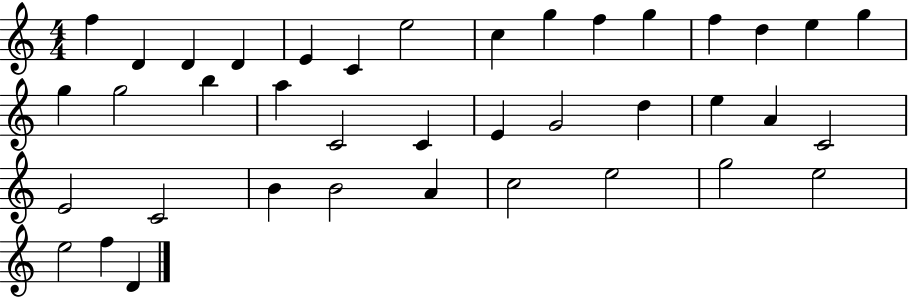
{
  \clef treble
  \numericTimeSignature
  \time 4/4
  \key c \major
  f''4 d'4 d'4 d'4 | e'4 c'4 e''2 | c''4 g''4 f''4 g''4 | f''4 d''4 e''4 g''4 | \break g''4 g''2 b''4 | a''4 c'2 c'4 | e'4 g'2 d''4 | e''4 a'4 c'2 | \break e'2 c'2 | b'4 b'2 a'4 | c''2 e''2 | g''2 e''2 | \break e''2 f''4 d'4 | \bar "|."
}